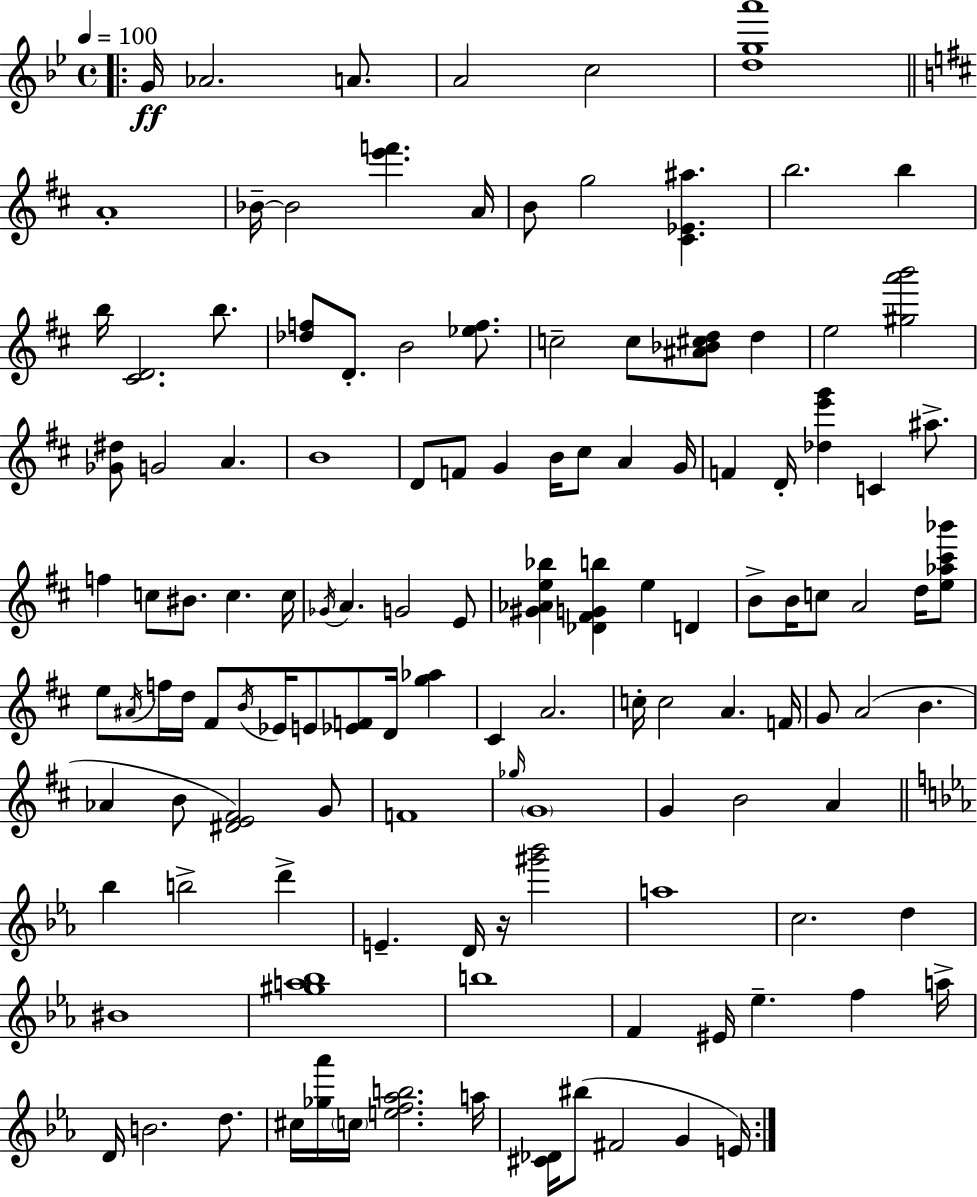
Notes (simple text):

G4/s Ab4/h. A4/e. A4/h C5/h [D5,G5,A6]/w A4/w Bb4/s Bb4/h [E6,F6]/q. A4/s B4/e G5/h [C#4,Eb4,A#5]/q. B5/h. B5/q B5/s [C#4,D4]/h. B5/e. [Db5,F5]/e D4/e. B4/h [Eb5,F5]/e. C5/h C5/e [A#4,Bb4,C#5,D5]/e D5/q E5/h [G#5,A6,B6]/h [Gb4,D#5]/e G4/h A4/q. B4/w D4/e F4/e G4/q B4/s C#5/e A4/q G4/s F4/q D4/s [Db5,E6,G6]/q C4/q A#5/e. F5/q C5/e B#4/e. C5/q. C5/s {Gb4/s} A4/q. G4/h E4/e [G#4,Ab4,E5,Bb5]/q [Db4,F#4,G4,B5]/q E5/q D4/q B4/e B4/s C5/e A4/h D5/s [E5,Ab5,C#6,Bb6]/e E5/e {A#4/s} F5/s D5/s F#4/e {B4/s} Eb4/s E4/e [Eb4,F4]/e D4/s [G5,Ab5]/q C#4/q A4/h. C5/s C5/h A4/q. F4/s G4/e A4/h B4/q. Ab4/q B4/e [D#4,E4,F#4]/h G4/e F4/w {Gb5/s} G4/w G4/q B4/h A4/q Bb5/q B5/h D6/q E4/q. D4/s R/s [G#6,Bb6]/h A5/w C5/h. D5/q B#4/w [G#5,A5,Bb5]/w B5/w F4/q E#4/s Eb5/q. F5/q A5/s D4/s B4/h. D5/e. C#5/s [Gb5,Ab6]/s C5/s [E5,F5,Ab5,B5]/h. A5/s [C#4,Db4]/s B#5/e F#4/h G4/q E4/s